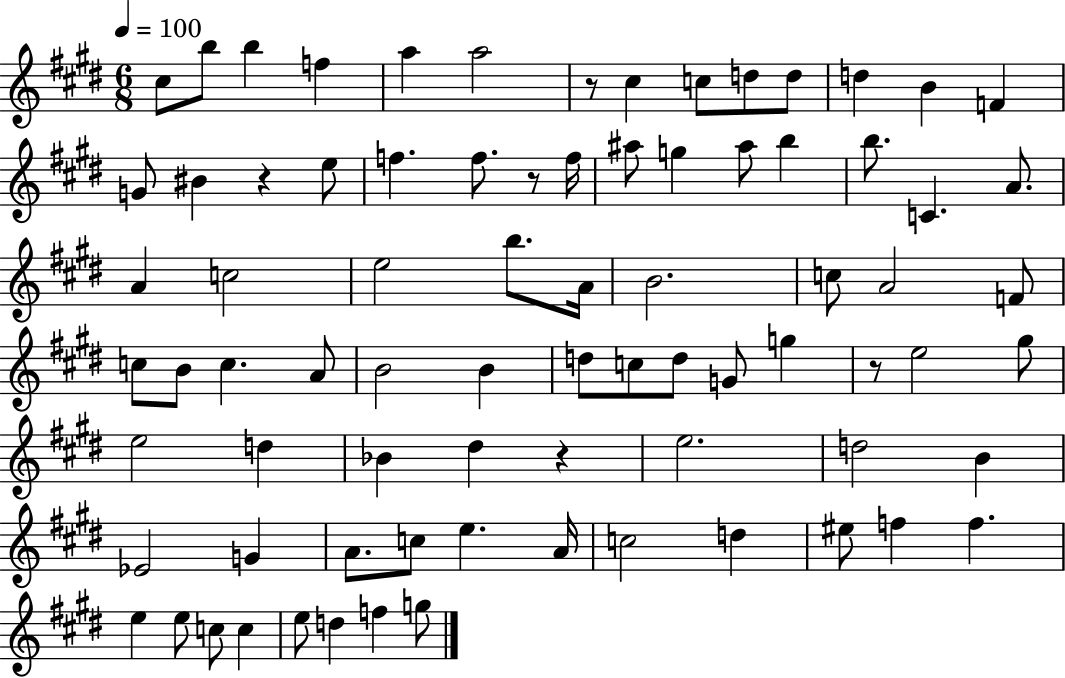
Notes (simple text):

C#5/e B5/e B5/q F5/q A5/q A5/h R/e C#5/q C5/e D5/e D5/e D5/q B4/q F4/q G4/e B#4/q R/q E5/e F5/q. F5/e. R/e F5/s A#5/e G5/q A#5/e B5/q B5/e. C4/q. A4/e. A4/q C5/h E5/h B5/e. A4/s B4/h. C5/e A4/h F4/e C5/e B4/e C5/q. A4/e B4/h B4/q D5/e C5/e D5/e G4/e G5/q R/e E5/h G#5/e E5/h D5/q Bb4/q D#5/q R/q E5/h. D5/h B4/q Eb4/h G4/q A4/e. C5/e E5/q. A4/s C5/h D5/q E#5/e F5/q F5/q. E5/q E5/e C5/e C5/q E5/e D5/q F5/q G5/e